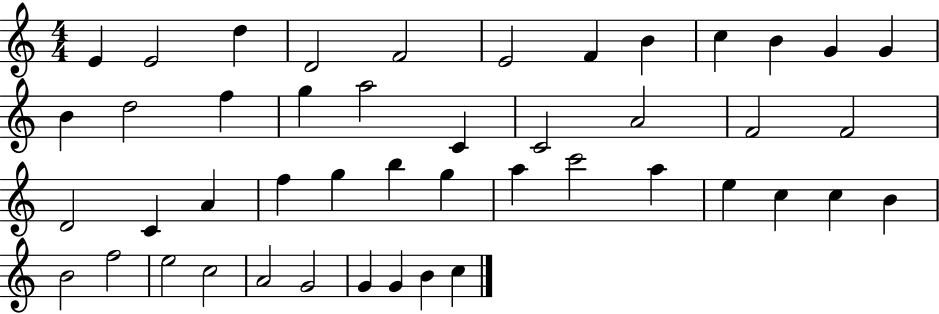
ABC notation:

X:1
T:
M:4/4
L:1/8
K:C
E2 E4 d2 | D4 F4 | E4 F2 B2 | c2 B2 G2 G2 |
B2 d4 f2 | g2 a4 C2 | C4 A4 | F4 F4 |
D4 C2 A2 | f2 g2 b2 g2 | a2 c'4 a2 | e2 c2 c2 B2 |
B4 f4 | e4 c4 | A4 G4 | G2 G2 B2 c2 |]